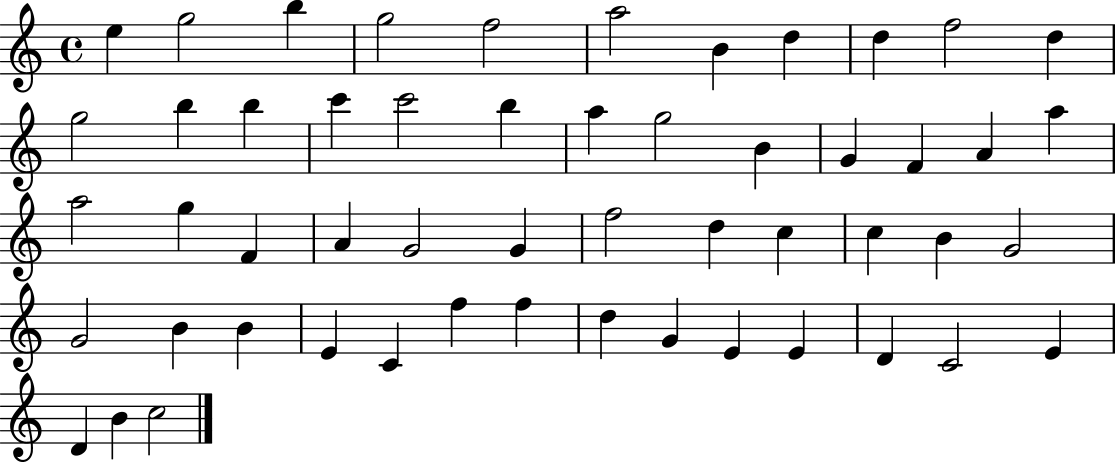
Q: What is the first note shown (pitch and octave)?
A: E5